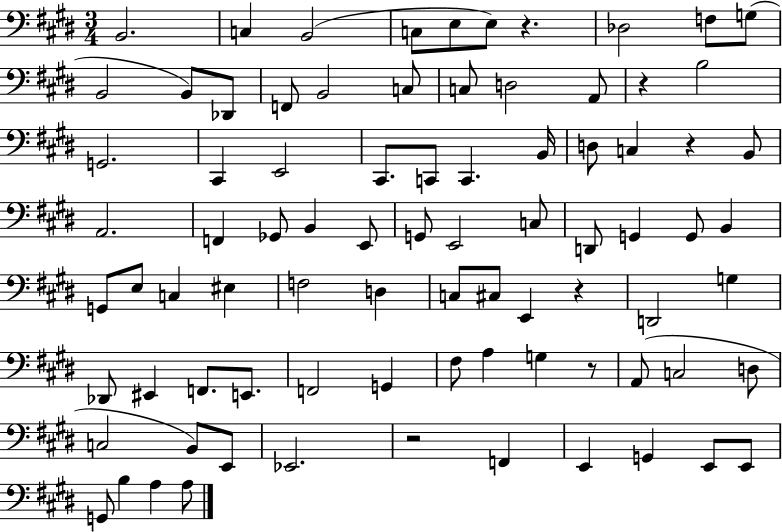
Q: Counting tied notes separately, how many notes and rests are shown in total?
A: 83